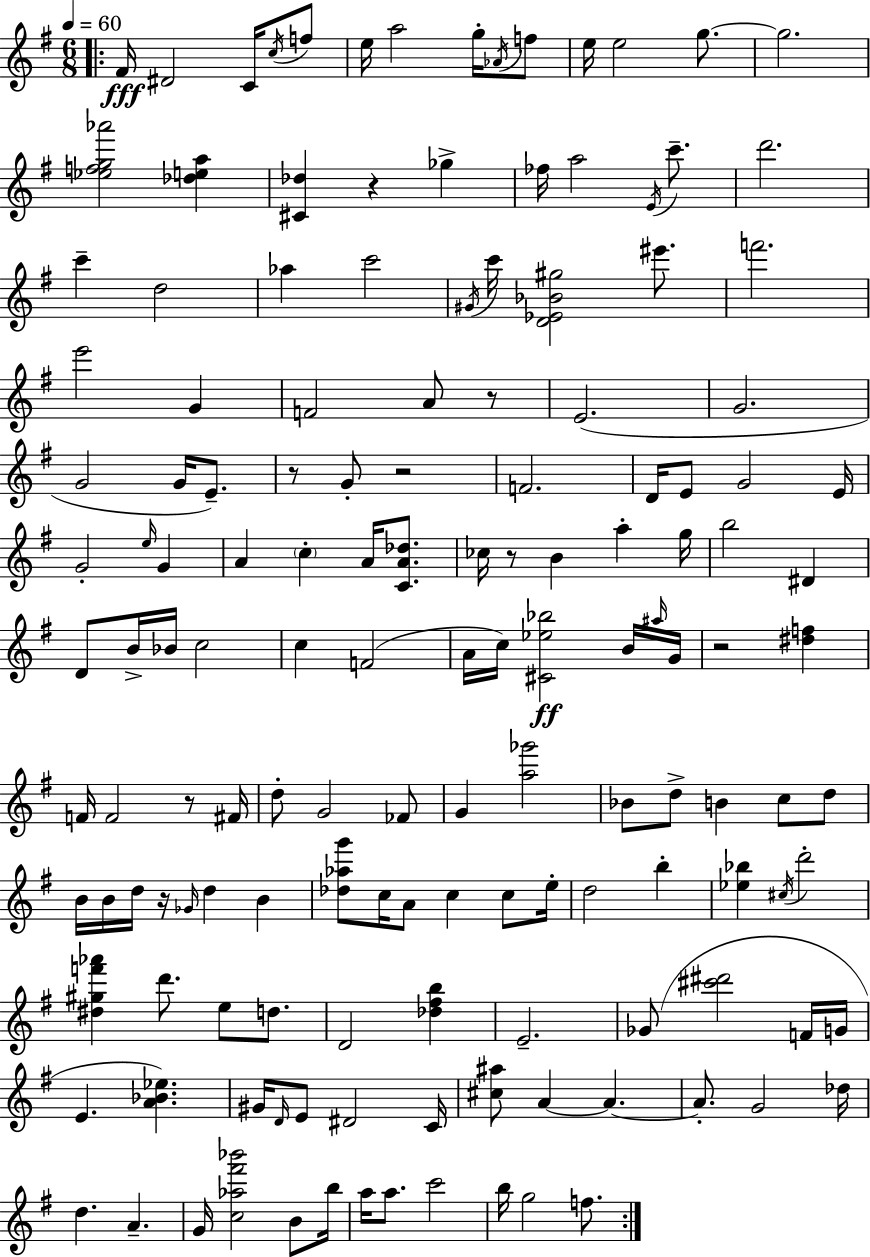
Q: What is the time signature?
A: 6/8